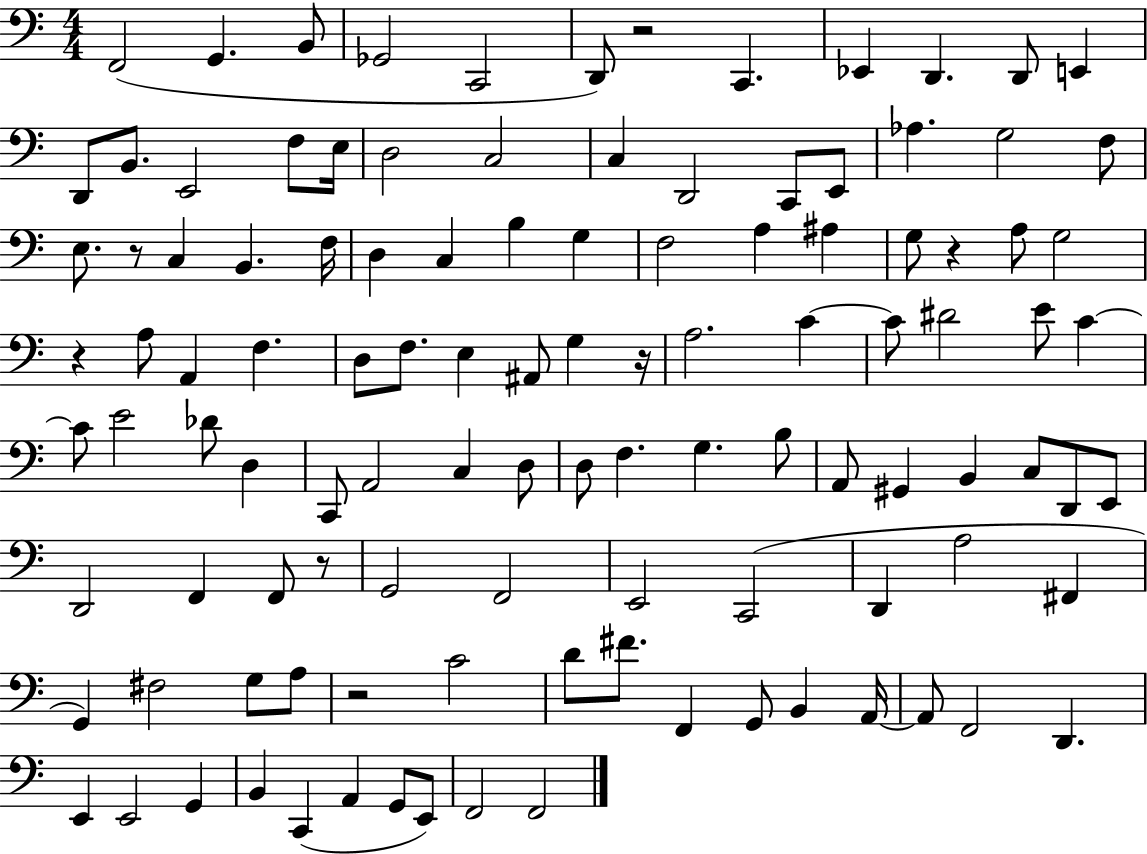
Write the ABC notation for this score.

X:1
T:
M:4/4
L:1/8
K:C clef=bass
(F,,4 G,,3 B,, | _G,,4 C,,4 | D,,) z4 C,,3 | _E,,2 D,,3 D,, =E,,2 |
D,, B,,3/2 E,,4 F, E,/2 | D,4 C,4 | C,2 D,,4 C,, E,, | _A,3 G,4 F, |
E,3/2 z C,2 B,,3 F,/2 | D,2 C,2 B,2 G,2 | F,4 A,2 ^A,2 | G, z2 A, G,4 |
z2 A, A,,2 F,3 | D, F,3/2 E,2 ^A,, G,2 z/2 | A,6 C2- | C ^D4 E C2- |
C E4 _D =D,2 | C,, A,,4 C,2 D, | D, F,3 G,3 B, | A,, ^G,,2 B,,2 C, D,, E,, |
D,,4 F,,2 F,, z | G,,4 F,,4 | E,,4 (C,,4 | D,,2 A,4 ^F,,2 |
G,,2) ^F,4 G, A, | z4 C4 | D ^F3/2 =F,,2 G,, B,,2 A,,/2- | A,, F,,4 D,,3 |
E,,2 E,,4 G,,2 | B,,2 (C,,2 A,,2 G,, E,,) | F,,4 F,,4 |]